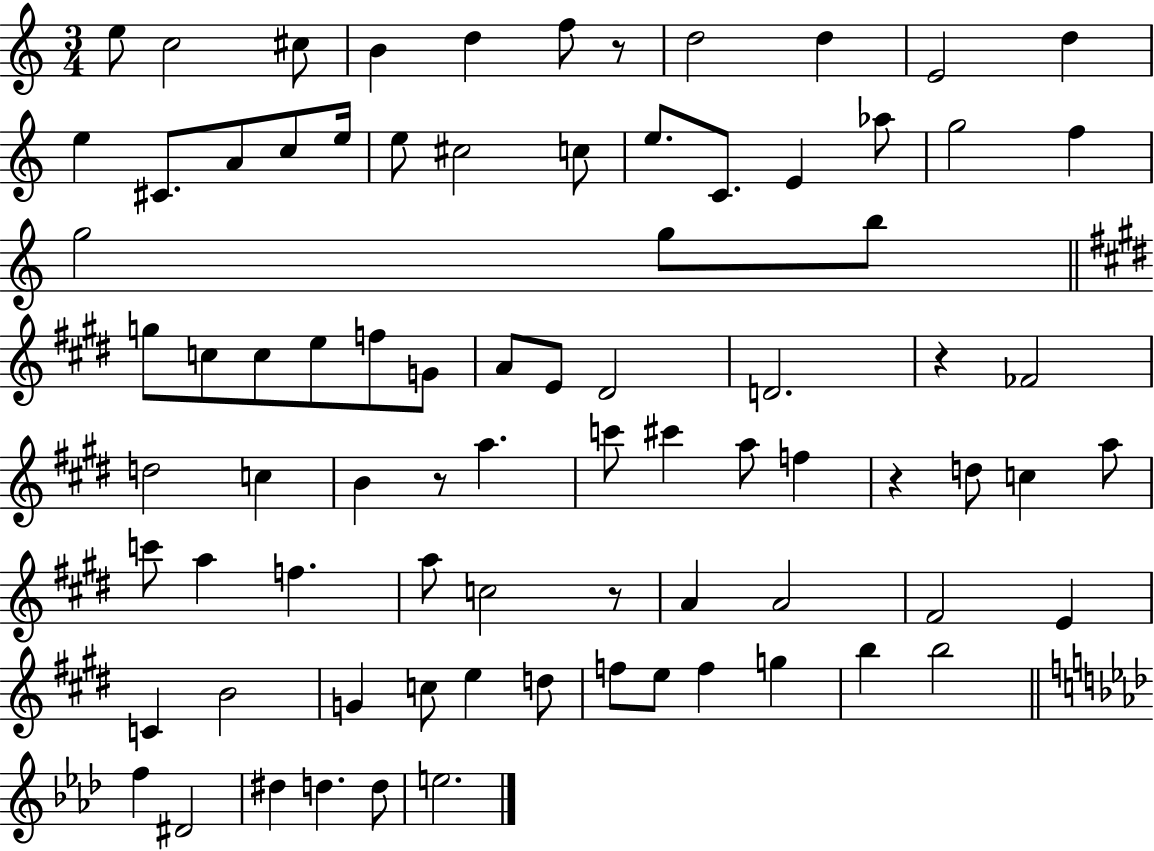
E5/e C5/h C#5/e B4/q D5/q F5/e R/e D5/h D5/q E4/h D5/q E5/q C#4/e. A4/e C5/e E5/s E5/e C#5/h C5/e E5/e. C4/e. E4/q Ab5/e G5/h F5/q G5/h G5/e B5/e G5/e C5/e C5/e E5/e F5/e G4/e A4/e E4/e D#4/h D4/h. R/q Fb4/h D5/h C5/q B4/q R/e A5/q. C6/e C#6/q A5/e F5/q R/q D5/e C5/q A5/e C6/e A5/q F5/q. A5/e C5/h R/e A4/q A4/h F#4/h E4/q C4/q B4/h G4/q C5/e E5/q D5/e F5/e E5/e F5/q G5/q B5/q B5/h F5/q D#4/h D#5/q D5/q. D5/e E5/h.